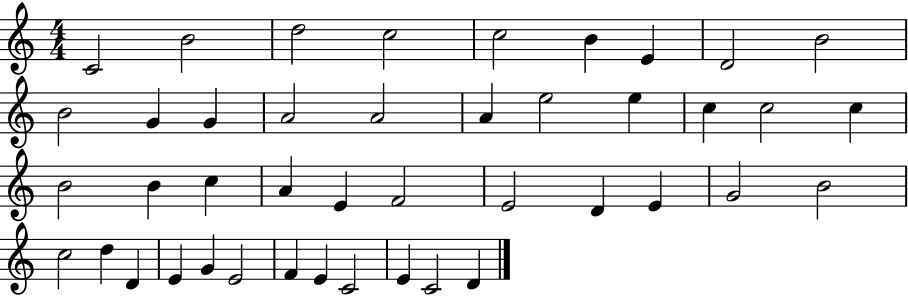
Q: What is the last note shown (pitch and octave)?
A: D4